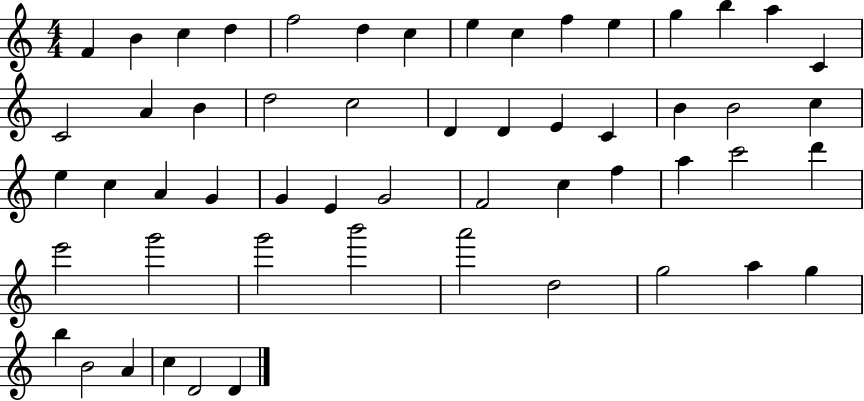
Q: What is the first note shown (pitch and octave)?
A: F4